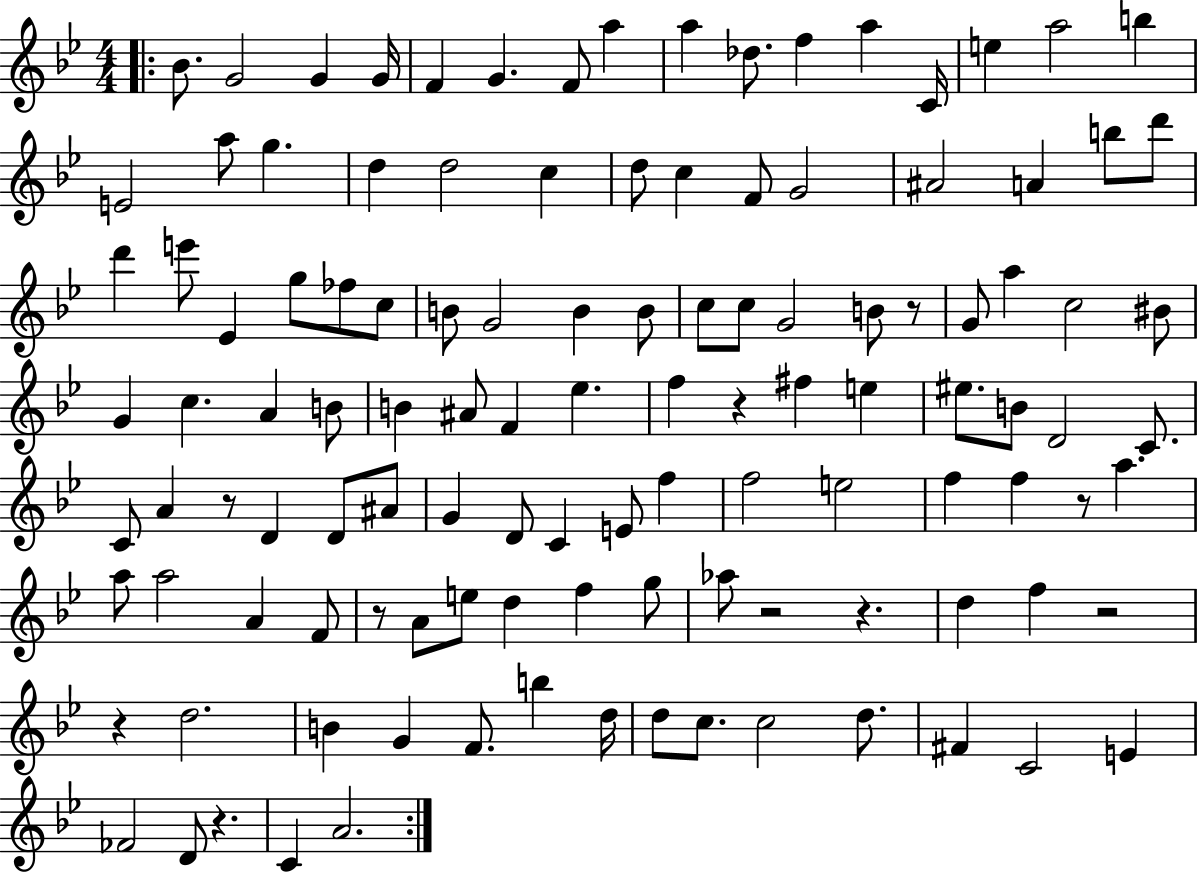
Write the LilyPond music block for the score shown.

{
  \clef treble
  \numericTimeSignature
  \time 4/4
  \key bes \major
  \repeat volta 2 { \bar ".|:" bes'8. g'2 g'4 g'16 | f'4 g'4. f'8 a''4 | a''4 des''8. f''4 a''4 c'16 | e''4 a''2 b''4 | \break e'2 a''8 g''4. | d''4 d''2 c''4 | d''8 c''4 f'8 g'2 | ais'2 a'4 b''8 d'''8 | \break d'''4 e'''8 ees'4 g''8 fes''8 c''8 | b'8 g'2 b'4 b'8 | c''8 c''8 g'2 b'8 r8 | g'8 a''4 c''2 bis'8 | \break g'4 c''4. a'4 b'8 | b'4 ais'8 f'4 ees''4. | f''4 r4 fis''4 e''4 | eis''8. b'8 d'2 c'8. | \break c'8 a'4 r8 d'4 d'8 ais'8 | g'4 d'8 c'4 e'8 f''4 | f''2 e''2 | f''4 f''4 r8 a''4. | \break a''8 a''2 a'4 f'8 | r8 a'8 e''8 d''4 f''4 g''8 | aes''8 r2 r4. | d''4 f''4 r2 | \break r4 d''2. | b'4 g'4 f'8. b''4 d''16 | d''8 c''8. c''2 d''8. | fis'4 c'2 e'4 | \break fes'2 d'8 r4. | c'4 a'2. | }
}